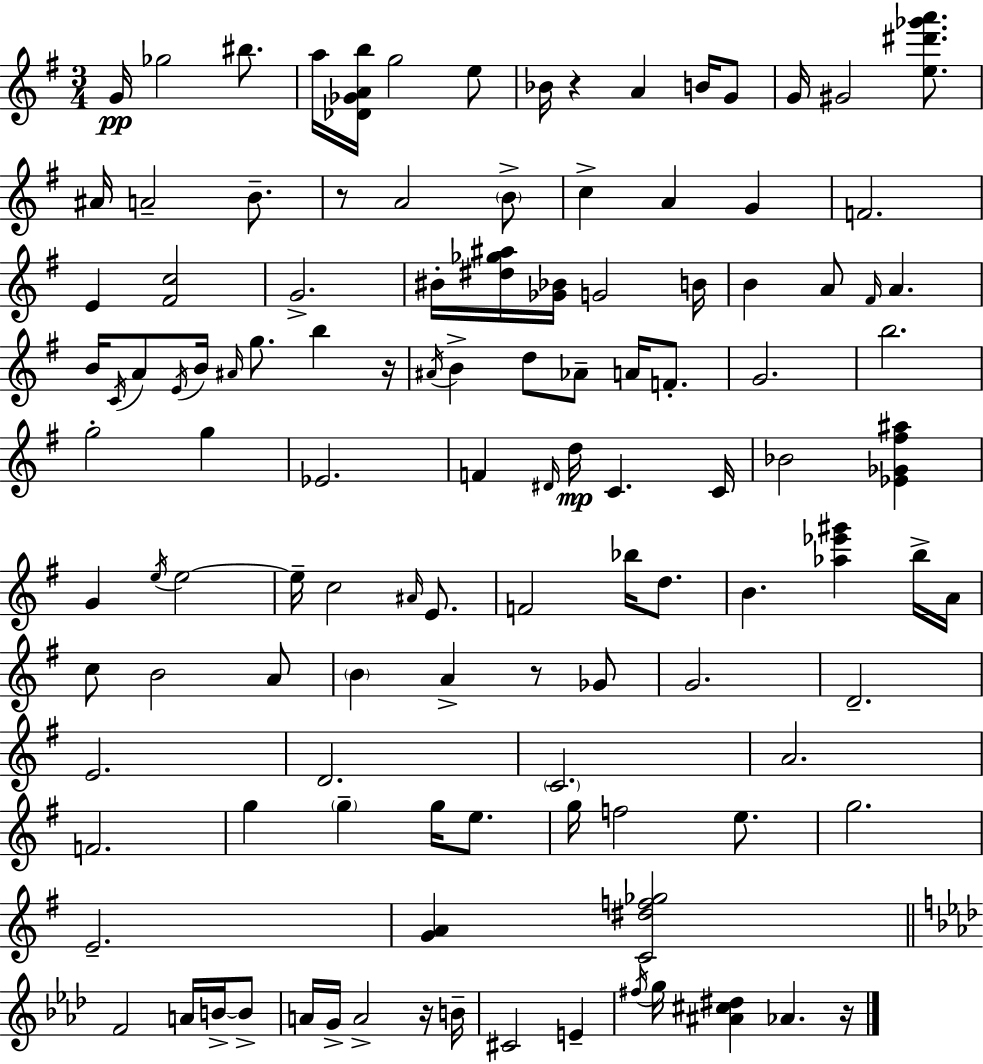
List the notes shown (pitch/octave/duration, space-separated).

G4/s Gb5/h B#5/e. A5/s [Db4,Gb4,A4,B5]/s G5/h E5/e Bb4/s R/q A4/q B4/s G4/e G4/s G#4/h [E5,D#6,Gb6,A6]/e. A#4/s A4/h B4/e. R/e A4/h B4/e C5/q A4/q G4/q F4/h. E4/q [F#4,C5]/h G4/h. B#4/s [D#5,Gb5,A#5]/s [Gb4,Bb4]/s G4/h B4/s B4/q A4/e {F#4/s} A4/q. B4/s {C4/s} A4/e {E4/s} B4/s {A#4/s} G5/e. B5/q R/s {A#4/s} B4/q D5/e Ab4/e A4/s F4/e. G4/h. B5/h. G5/h G5/q Eb4/h. F4/q {D#4/s} D5/s C4/q. C4/s Bb4/h [Eb4,Gb4,F#5,A#5]/q G4/q {E5/s} E5/h E5/s C5/h {A#4/s} E4/e. F4/h Bb5/s D5/e. B4/q. [Ab5,Eb6,G#6]/q B5/s A4/s C5/e B4/h A4/e B4/q A4/q R/e Gb4/e G4/h. D4/h. E4/h. D4/h. C4/h. A4/h. F4/h. G5/q G5/q G5/s E5/e. G5/s F5/h E5/e. G5/h. E4/h. [G4,A4]/q [C4,D#5,F5,Gb5]/h F4/h A4/s B4/s B4/e A4/s G4/s A4/h R/s B4/s C#4/h E4/q {F#5/s} G5/s [A#4,C#5,D#5]/q Ab4/q. R/s